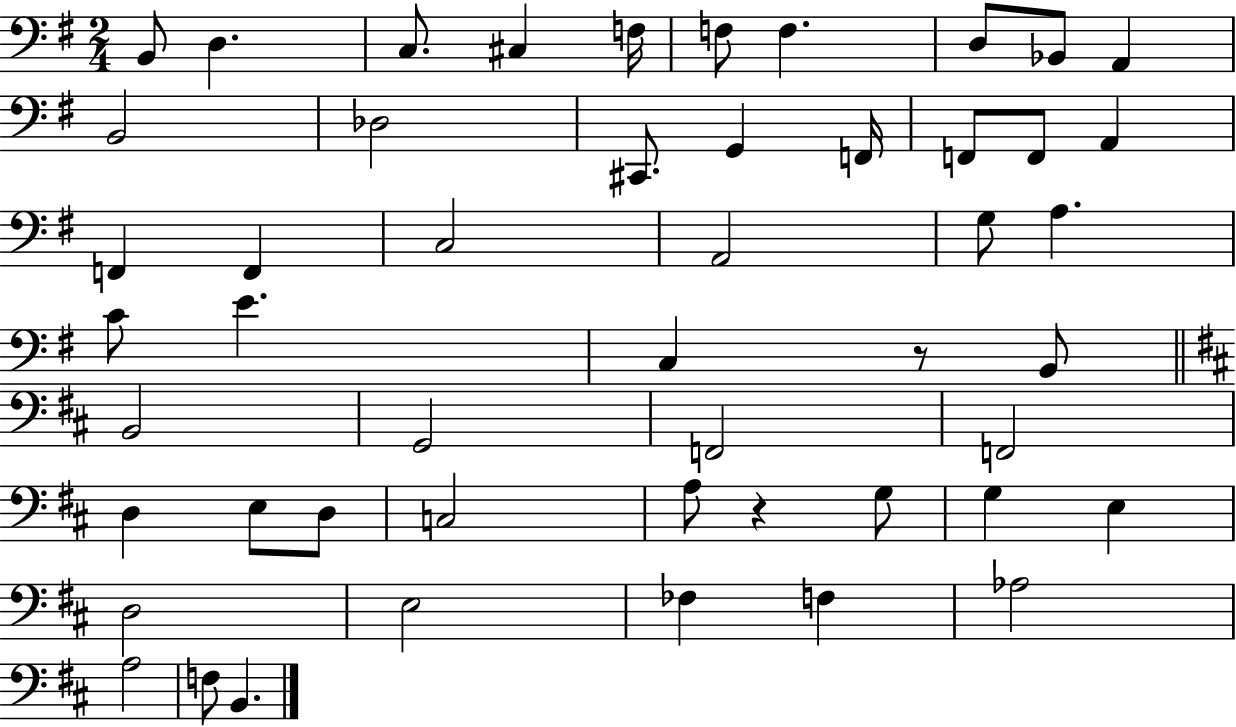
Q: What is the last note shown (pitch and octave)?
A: B2